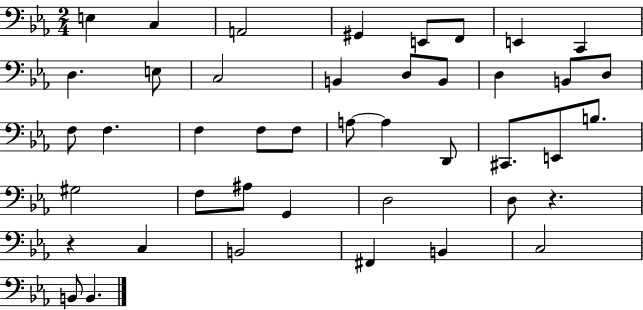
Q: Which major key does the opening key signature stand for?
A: Eb major